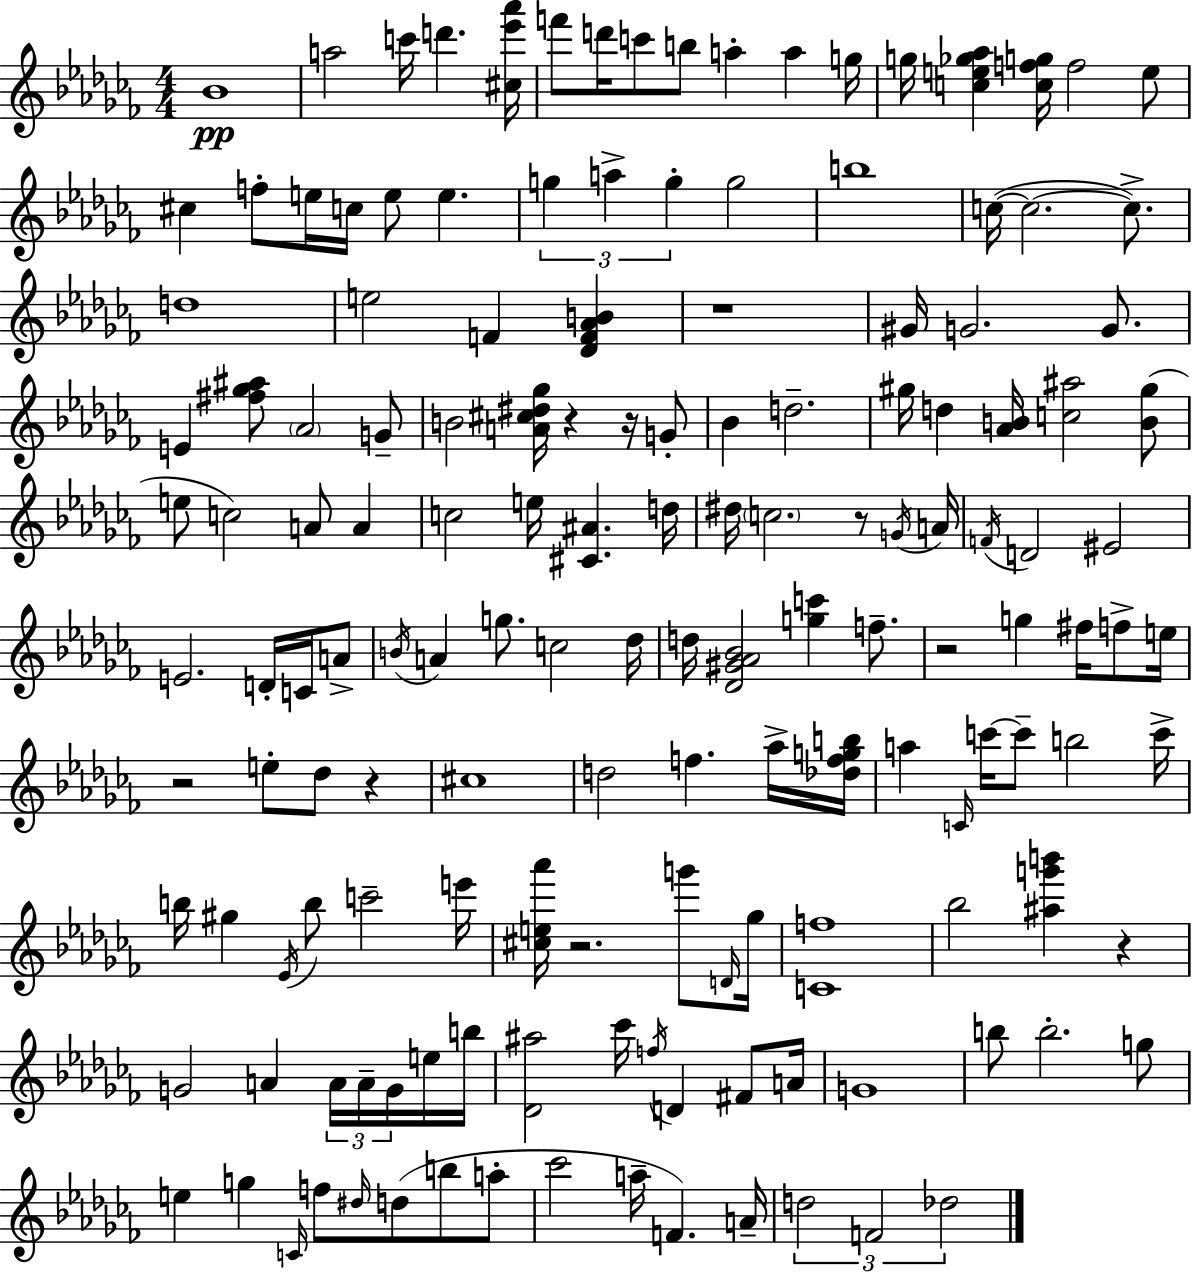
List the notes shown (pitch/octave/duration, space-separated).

Bb4/w A5/h C6/s D6/q. [C#5,Eb6,Ab6]/s F6/e D6/s C6/e B5/e A5/q A5/q G5/s G5/s [C5,E5,Gb5,Ab5]/q [C5,F5,G5]/s F5/h E5/e C#5/q F5/e E5/s C5/s E5/e E5/q. 3(G5/q A5/q G5/q) G5/h B5/w C5/s C5/h. C5/e. D5/w E5/h F4/q [Db4,F4,Ab4,B4]/q R/w G#4/s G4/h. G4/e. E4/q [F#5,Gb5,A#5]/e Ab4/h G4/e B4/h [A4,C#5,D#5,Gb5]/s R/q R/s G4/e Bb4/q D5/h. G#5/s D5/q [Ab4,B4]/s [C5,A#5]/h [B4,G#5]/e E5/e C5/h A4/e A4/q C5/h E5/s [C#4,A#4]/q. D5/s D#5/s C5/h. R/e {G4/s} A4/s {F4/s} D4/h E#4/h E4/h. D4/s C4/s A4/e {B4/s} A4/q G5/e. C5/h Db5/s D5/s [Db4,G#4,Ab4,Bb4]/h [G5,C6]/q F5/e. R/h G5/q F#5/s F5/e E5/s R/h E5/e Db5/e R/q C#5/w D5/h F5/q. Ab5/s [Db5,F5,G5,B5]/s A5/q {C4/s} C6/s C6/e B5/h C6/s B5/s G#5/q {Eb4/s} B5/e C6/h E6/s [C#5,E5,Ab6]/s R/h. G6/e {D4/s} Gb5/s [C4,F5]/w Bb5/h [A#5,G6,B6]/q R/q G4/h A4/q 3(A4/s A4/s G4/s) E5/s B5/s [Db4,A#5]/h Cb6/s {F5/s} D4/q F#4/e A4/s G4/w B5/e B5/h. G5/e E5/q G5/q {C4/s} F5/e {D#5/s} D5/e B5/e A5/e Cb6/h A5/s F4/q. A4/s 3(D5/h F4/h Db5/h)